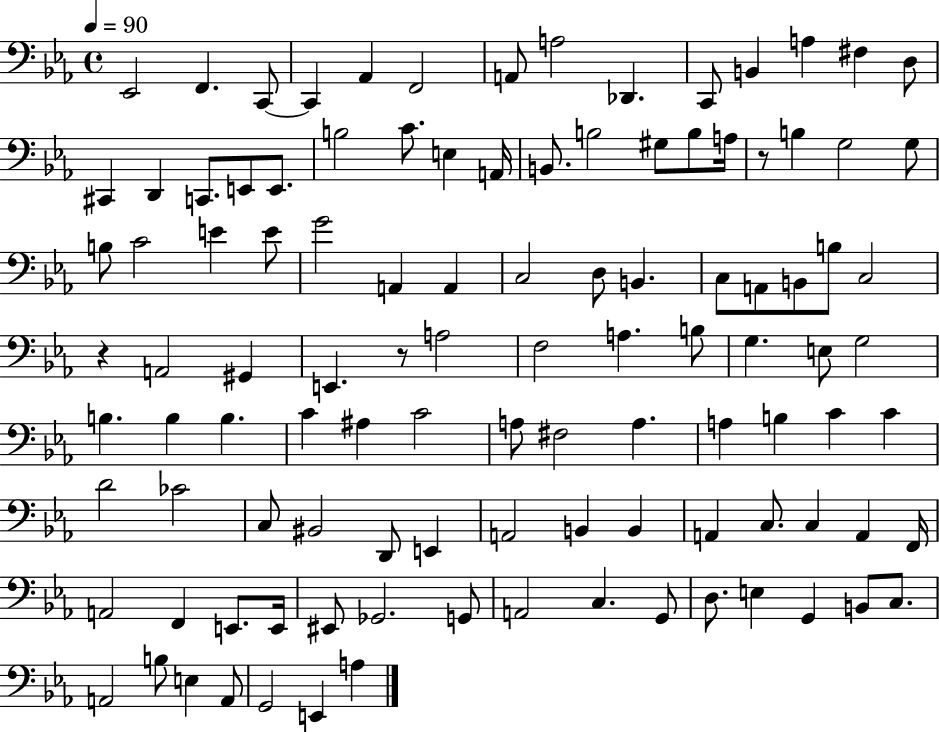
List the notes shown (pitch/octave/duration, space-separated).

Eb2/h F2/q. C2/e C2/q Ab2/q F2/h A2/e A3/h Db2/q. C2/e B2/q A3/q F#3/q D3/e C#2/q D2/q C2/e. E2/e E2/e. B3/h C4/e. E3/q A2/s B2/e. B3/h G#3/e B3/e A3/s R/e B3/q G3/h G3/e B3/e C4/h E4/q E4/e G4/h A2/q A2/q C3/h D3/e B2/q. C3/e A2/e B2/e B3/e C3/h R/q A2/h G#2/q E2/q. R/e A3/h F3/h A3/q. B3/e G3/q. E3/e G3/h B3/q. B3/q B3/q. C4/q A#3/q C4/h A3/e F#3/h A3/q. A3/q B3/q C4/q C4/q D4/h Cb4/h C3/e B#2/h D2/e E2/q A2/h B2/q B2/q A2/q C3/e. C3/q A2/q F2/s A2/h F2/q E2/e. E2/s E#2/e Gb2/h. G2/e A2/h C3/q. G2/e D3/e. E3/q G2/q B2/e C3/e. A2/h B3/e E3/q A2/e G2/h E2/q A3/q